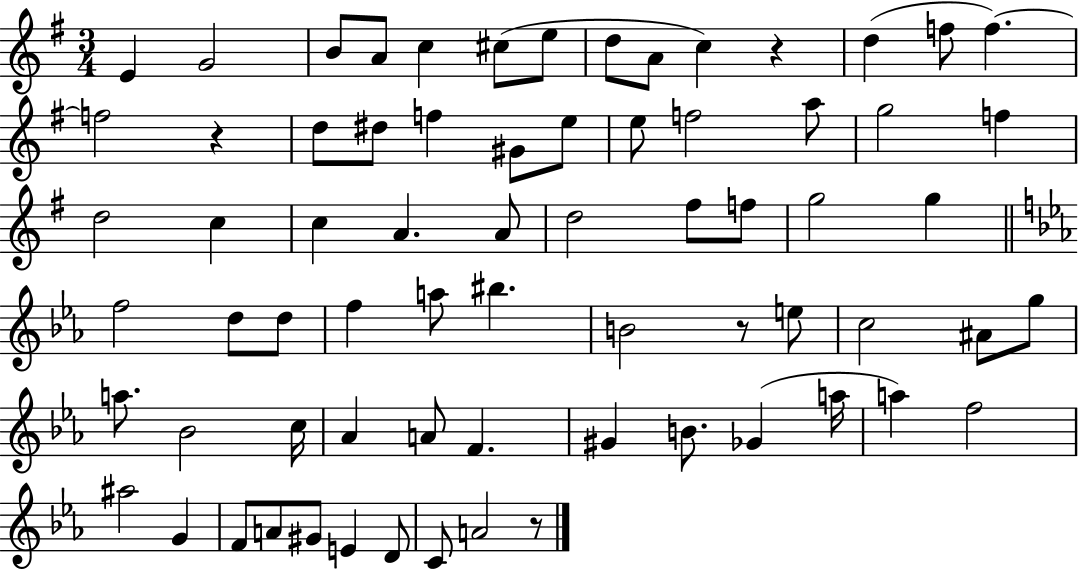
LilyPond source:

{
  \clef treble
  \numericTimeSignature
  \time 3/4
  \key g \major
  e'4 g'2 | b'8 a'8 c''4 cis''8( e''8 | d''8 a'8 c''4) r4 | d''4( f''8 f''4.~) | \break f''2 r4 | d''8 dis''8 f''4 gis'8 e''8 | e''8 f''2 a''8 | g''2 f''4 | \break d''2 c''4 | c''4 a'4. a'8 | d''2 fis''8 f''8 | g''2 g''4 | \break \bar "||" \break \key ees \major f''2 d''8 d''8 | f''4 a''8 bis''4. | b'2 r8 e''8 | c''2 ais'8 g''8 | \break a''8. bes'2 c''16 | aes'4 a'8 f'4. | gis'4 b'8. ges'4( a''16 | a''4) f''2 | \break ais''2 g'4 | f'8 a'8 gis'8 e'4 d'8 | c'8 a'2 r8 | \bar "|."
}